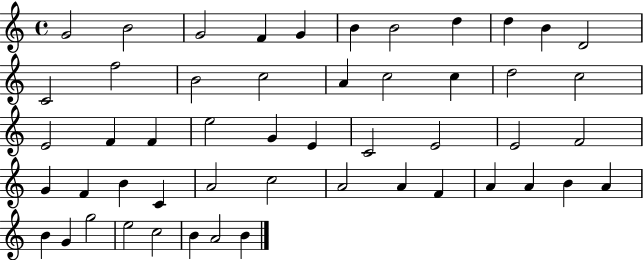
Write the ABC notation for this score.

X:1
T:
M:C
L:1/8
K:C
G4 B4 | G4 F2 G2 | B2 B4 d2 | d2 B2 D4 |
C4 f4 | B4 c4 | A2 c4 c2 | d4 c4 |
E4 F2 F2 | e4 G2 E2 | C4 E4 | E4 F4 |
G2 F2 B2 C2 | A4 c4 | A4 A2 F2 | A2 A2 B2 A2 |
B2 G2 g4 | e4 c4 | B2 A4 B2 |]